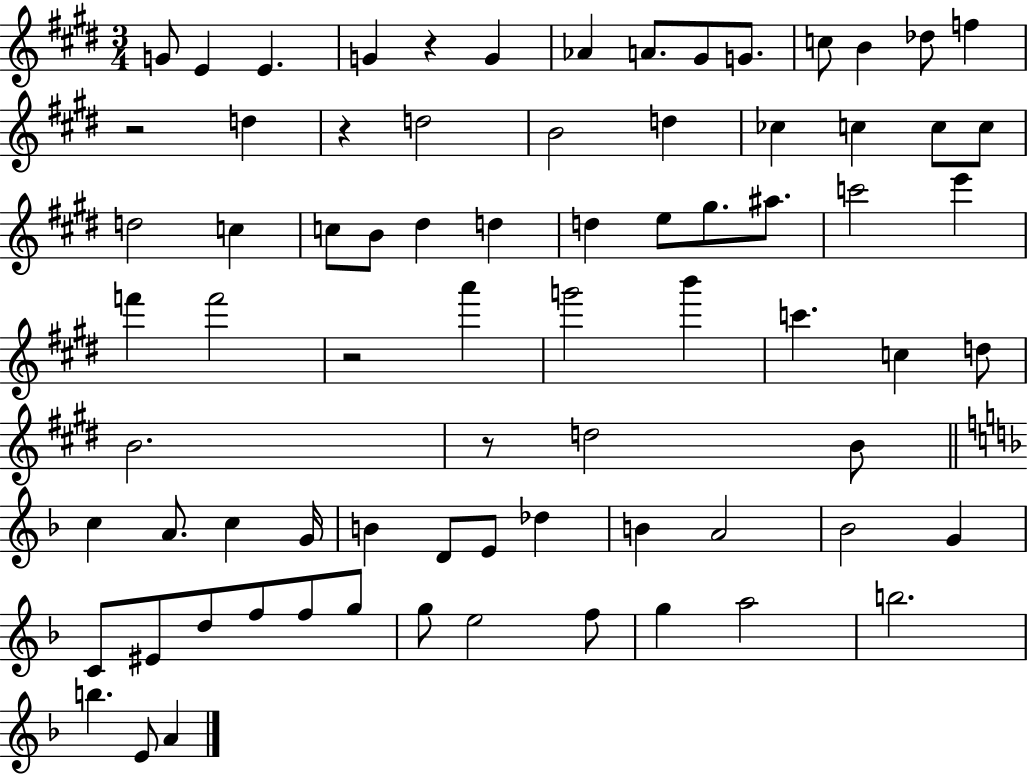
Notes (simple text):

G4/e E4/q E4/q. G4/q R/q G4/q Ab4/q A4/e. G#4/e G4/e. C5/e B4/q Db5/e F5/q R/h D5/q R/q D5/h B4/h D5/q Cb5/q C5/q C5/e C5/e D5/h C5/q C5/e B4/e D#5/q D5/q D5/q E5/e G#5/e. A#5/e. C6/h E6/q F6/q F6/h R/h A6/q G6/h B6/q C6/q. C5/q D5/e B4/h. R/e D5/h B4/e C5/q A4/e. C5/q G4/s B4/q D4/e E4/e Db5/q B4/q A4/h Bb4/h G4/q C4/e E#4/e D5/e F5/e F5/e G5/e G5/e E5/h F5/e G5/q A5/h B5/h. B5/q. E4/e A4/q